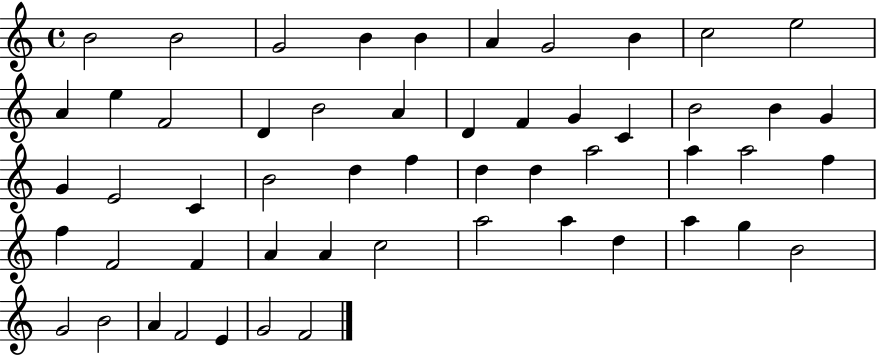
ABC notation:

X:1
T:
M:C
L:1/8
K:C
B4 B4 | G4 B2 B2 | A2 G4 B2 | c4 e4 |
A2 e2 F4 | D2 B4 A2 | D2 F2 G2 C2 | B4 B2 G2 |
G2 E4 C2 | B4 d2 f2 | d2 d2 a4 | a2 a4 f2 |
f2 F4 F2 | A2 A2 c4 | a4 a2 d2 | a2 g2 B4 |
G4 B4 | A2 F4 E2 | G4 F4 |]